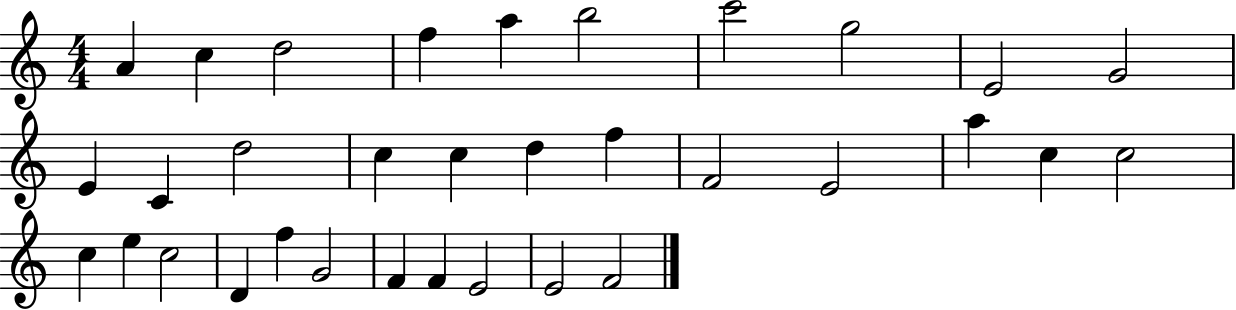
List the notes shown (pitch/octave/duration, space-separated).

A4/q C5/q D5/h F5/q A5/q B5/h C6/h G5/h E4/h G4/h E4/q C4/q D5/h C5/q C5/q D5/q F5/q F4/h E4/h A5/q C5/q C5/h C5/q E5/q C5/h D4/q F5/q G4/h F4/q F4/q E4/h E4/h F4/h